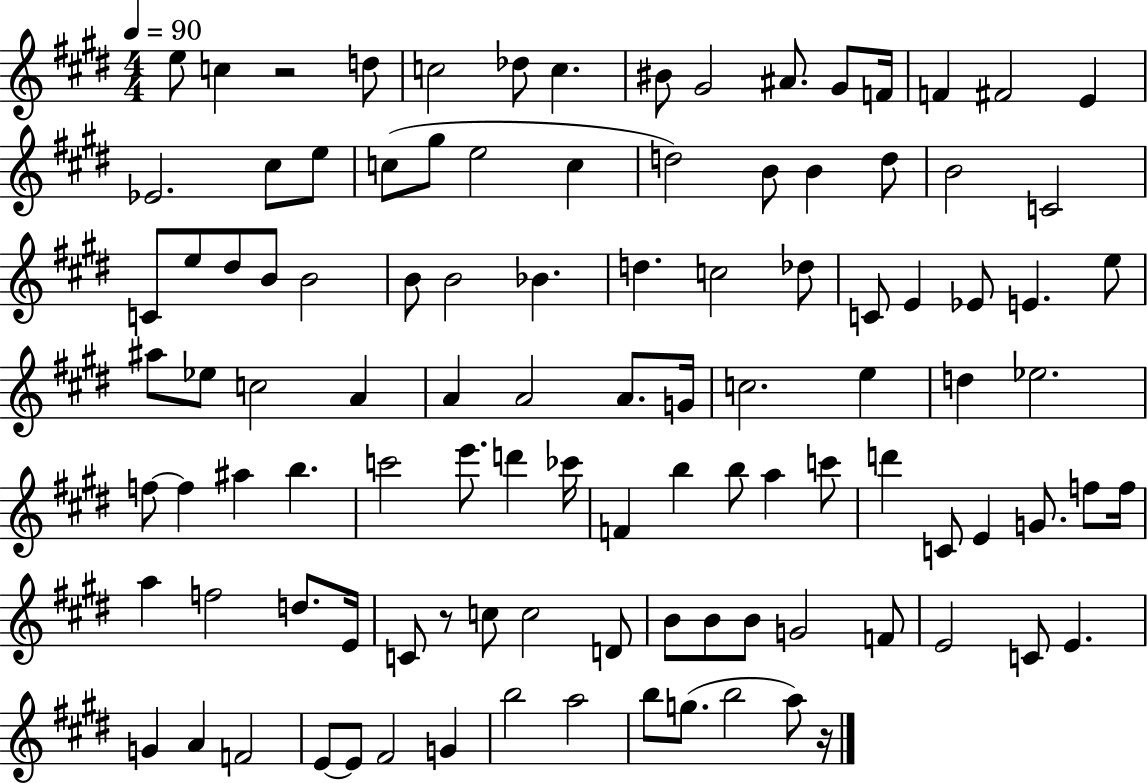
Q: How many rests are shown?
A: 3